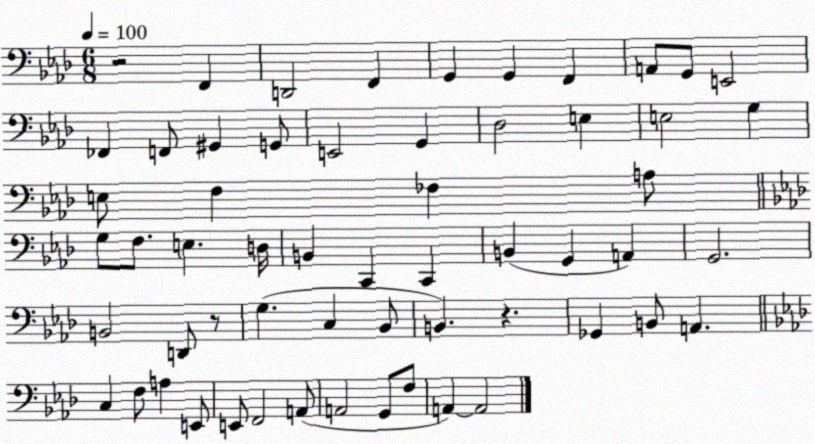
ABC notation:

X:1
T:
M:6/8
L:1/8
Q:1/4=100
K:Ab clef=bass
z4 F,,2 | =D,,4 F,,2 | G,,2 G,,2 F,,2 | =A,, G,, =E,,4 |
_F,,2 =F,, ^G,,2 =G,, | =E,,4 G,,2 | D,4 =E,2 | =E,4 G,2 |
=E, F,2 _F,2 =A, ||
K:Fm clef=bass
G, F,3/2 =E,3 =D,/2 | =B,,2 C,,2 C,,2 | (=B,,2 G,,2 =A,,2) | G,,6 |
=B,,4 =D,, z | (G,3 C,2 B,, | =B,,3) z3 | _G,,2 =B,, =A,,3 ||
K:Fm clef=bass
C,2 F, =A,2 =E,, | =E,, F,,4 (=A,, | =A,,4 G,, F, | =A,,2-) =A,,4 |]